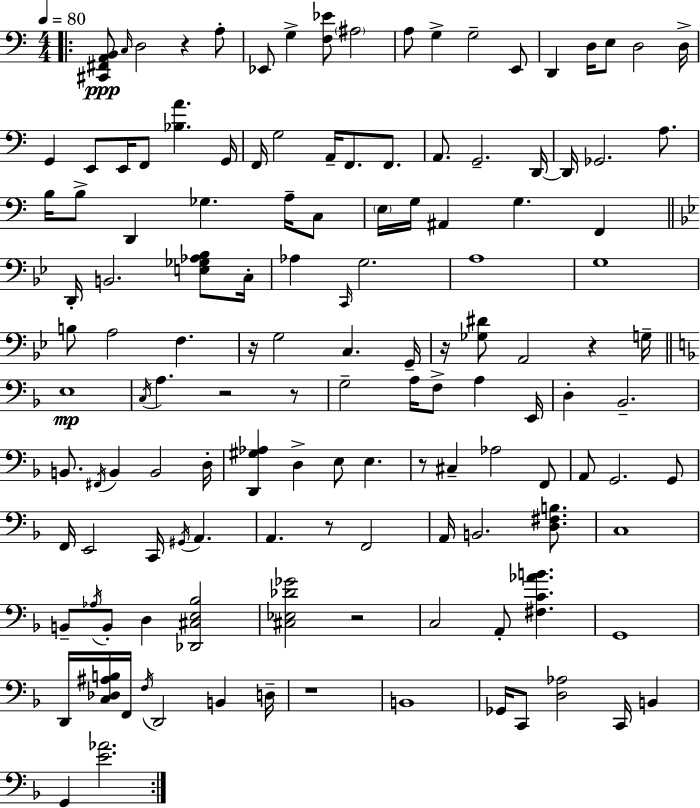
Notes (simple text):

[C#2,F#2,A2,B2]/e {C3/s} D3/h R/q A3/e Eb2/e G3/q [F3,Eb4]/e A#3/h A3/e G3/q G3/h E2/e D2/q D3/s E3/e D3/h D3/s G2/q E2/e E2/s F2/e [Bb3,A4]/q. G2/s F2/s G3/h A2/s F2/e. F2/e. A2/e. G2/h. D2/s D2/s Gb2/h. A3/e. B3/s B3/e D2/q Gb3/q. A3/s C3/e E3/s G3/s A#2/q G3/q. F2/q D2/s B2/h. [E3,Gb3,Ab3,Bb3]/e C3/s Ab3/q {C2/s} G3/h. A3/w G3/w B3/e A3/h F3/q. R/s G3/h C3/q. G2/s R/s [Gb3,D#4]/e A2/h R/q G3/s E3/w {C3/s} A3/q. R/h R/e G3/h A3/s F3/e A3/q E2/s D3/q Bb2/h. B2/e. {F#2/s} B2/q B2/h D3/s [D2,G#3,Ab3]/q D3/q E3/e E3/q. R/e C#3/q Ab3/h F2/e A2/e G2/h. G2/e F2/s E2/h C2/s {G#2/s} A2/q. A2/q. R/e F2/h A2/s B2/h. [D3,F#3,B3]/e. C3/w B2/e {Ab3/s} B2/e D3/q [Db2,C#3,E3,Bb3]/h [C#3,Eb3,Db4,Gb4]/h R/h C3/h A2/e [F#3,C4,Ab4,B4]/q. G2/w D2/s [C3,Db3,A#3,B3]/s F2/s {F3/s} D2/h B2/q D3/s R/w B2/w Gb2/s C2/e [D3,Ab3]/h C2/s B2/q G2/q [E4,Ab4]/h.